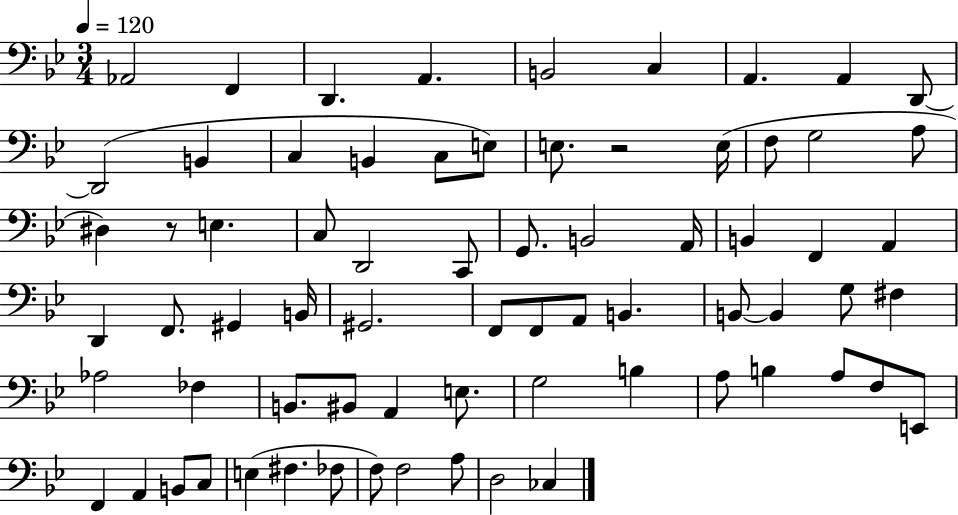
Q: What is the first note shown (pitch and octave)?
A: Ab2